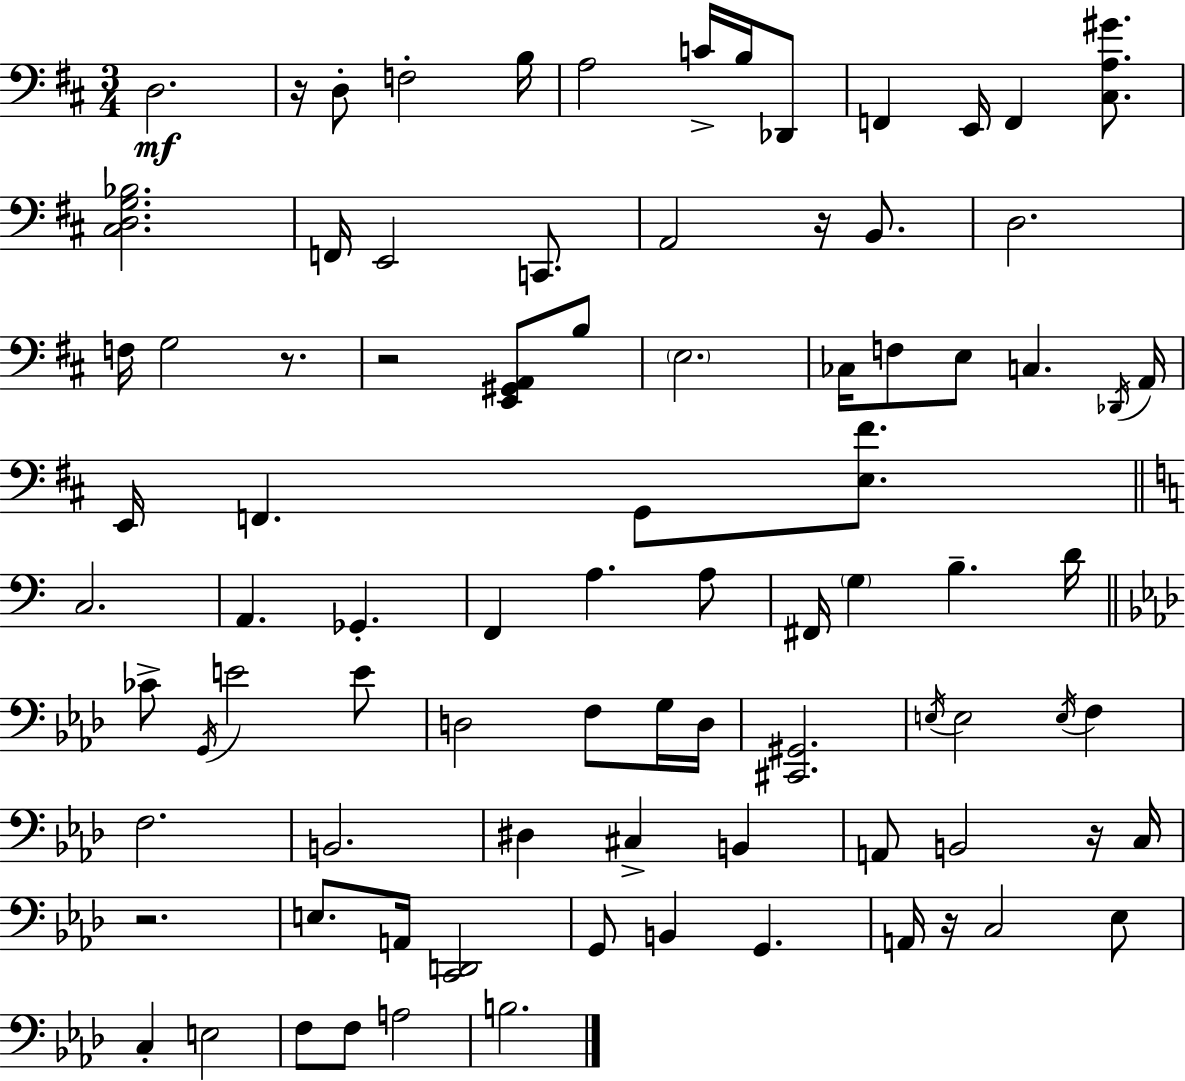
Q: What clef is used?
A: bass